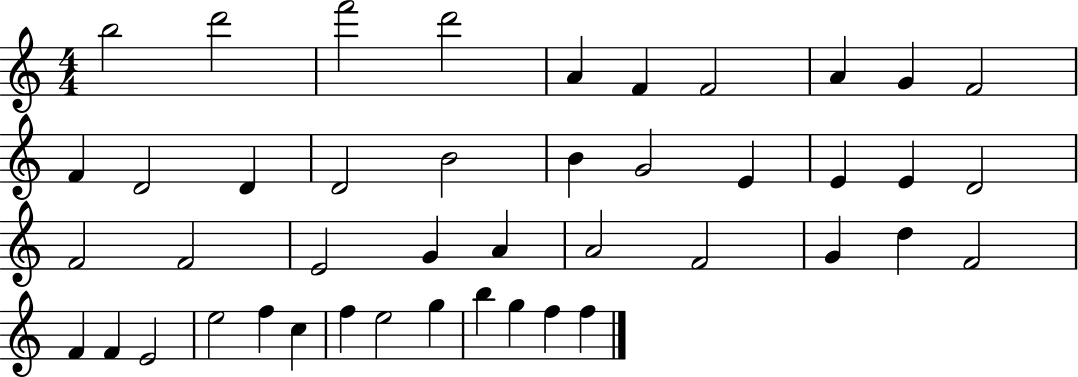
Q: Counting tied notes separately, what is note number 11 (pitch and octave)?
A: F4